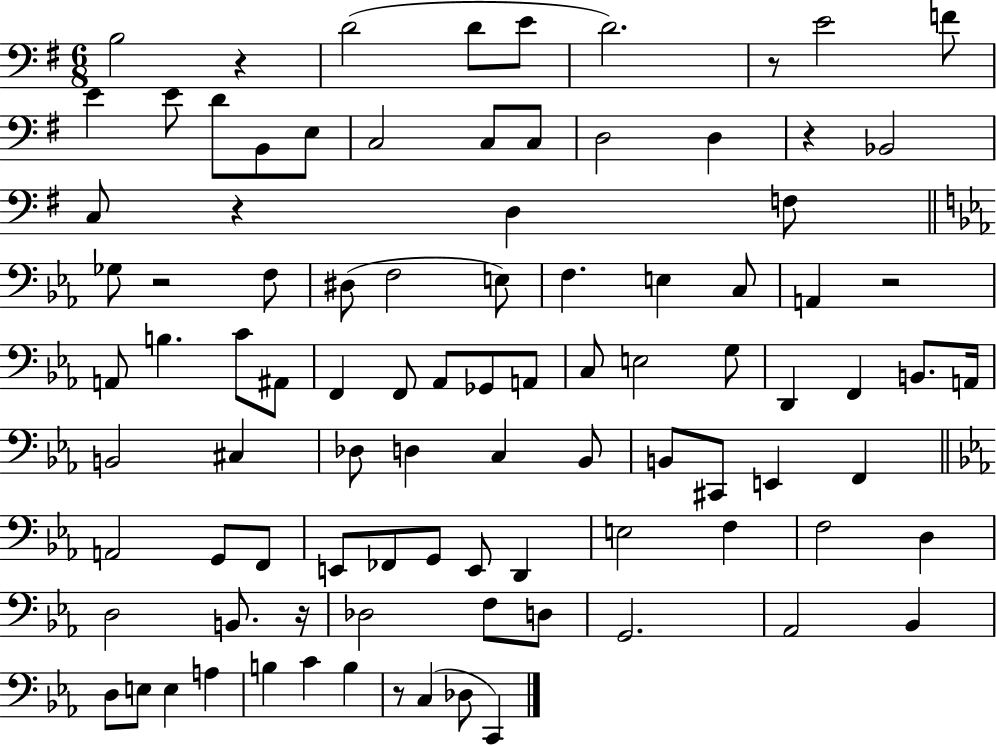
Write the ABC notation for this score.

X:1
T:
M:6/8
L:1/8
K:G clef=bass
B,4 z2 | (D4 D E | D6) | z E4 =F |
E2 E D B,, E, | C,4 C, C, | D,4 D,2 | z2 _B,,4 |
C, z2 D,2 =F, ||
K:Eb clef=bass
_G, z4 F, | (^D, F,4 =E,) | F,3 =E,2 C, | =A,,2 z4 |
=A,, =B,3 C ^A,, | F,,2 F,, A,, _G,, =A,, | C, =E,4 G, | D,,2 F,,2 =B,,3/2 =A,,/2 |
=B,,4 ^C,2 | _D, =D,2 C,2 B,, | =B,, ^C,, =E,,2 F,,2 ||
K:Cm clef=bass
=A,,4 G,, F,, | =E,, _F,, G,, =E,, D,,2 | =E,4 F,2 | F,4 D,2 |
D,4 =B,,3/2 z/2 | _D,4 F, =D, | G,,6 | A,,4 B,,2 |
D, =E, =E,2 =A,2 | =B,2 C2 =B,2 | z (C,2 _D, C,,2) |]